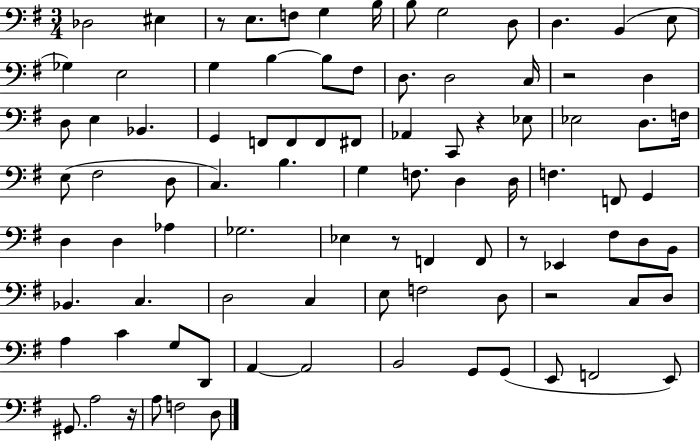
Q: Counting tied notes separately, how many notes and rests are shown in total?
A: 92